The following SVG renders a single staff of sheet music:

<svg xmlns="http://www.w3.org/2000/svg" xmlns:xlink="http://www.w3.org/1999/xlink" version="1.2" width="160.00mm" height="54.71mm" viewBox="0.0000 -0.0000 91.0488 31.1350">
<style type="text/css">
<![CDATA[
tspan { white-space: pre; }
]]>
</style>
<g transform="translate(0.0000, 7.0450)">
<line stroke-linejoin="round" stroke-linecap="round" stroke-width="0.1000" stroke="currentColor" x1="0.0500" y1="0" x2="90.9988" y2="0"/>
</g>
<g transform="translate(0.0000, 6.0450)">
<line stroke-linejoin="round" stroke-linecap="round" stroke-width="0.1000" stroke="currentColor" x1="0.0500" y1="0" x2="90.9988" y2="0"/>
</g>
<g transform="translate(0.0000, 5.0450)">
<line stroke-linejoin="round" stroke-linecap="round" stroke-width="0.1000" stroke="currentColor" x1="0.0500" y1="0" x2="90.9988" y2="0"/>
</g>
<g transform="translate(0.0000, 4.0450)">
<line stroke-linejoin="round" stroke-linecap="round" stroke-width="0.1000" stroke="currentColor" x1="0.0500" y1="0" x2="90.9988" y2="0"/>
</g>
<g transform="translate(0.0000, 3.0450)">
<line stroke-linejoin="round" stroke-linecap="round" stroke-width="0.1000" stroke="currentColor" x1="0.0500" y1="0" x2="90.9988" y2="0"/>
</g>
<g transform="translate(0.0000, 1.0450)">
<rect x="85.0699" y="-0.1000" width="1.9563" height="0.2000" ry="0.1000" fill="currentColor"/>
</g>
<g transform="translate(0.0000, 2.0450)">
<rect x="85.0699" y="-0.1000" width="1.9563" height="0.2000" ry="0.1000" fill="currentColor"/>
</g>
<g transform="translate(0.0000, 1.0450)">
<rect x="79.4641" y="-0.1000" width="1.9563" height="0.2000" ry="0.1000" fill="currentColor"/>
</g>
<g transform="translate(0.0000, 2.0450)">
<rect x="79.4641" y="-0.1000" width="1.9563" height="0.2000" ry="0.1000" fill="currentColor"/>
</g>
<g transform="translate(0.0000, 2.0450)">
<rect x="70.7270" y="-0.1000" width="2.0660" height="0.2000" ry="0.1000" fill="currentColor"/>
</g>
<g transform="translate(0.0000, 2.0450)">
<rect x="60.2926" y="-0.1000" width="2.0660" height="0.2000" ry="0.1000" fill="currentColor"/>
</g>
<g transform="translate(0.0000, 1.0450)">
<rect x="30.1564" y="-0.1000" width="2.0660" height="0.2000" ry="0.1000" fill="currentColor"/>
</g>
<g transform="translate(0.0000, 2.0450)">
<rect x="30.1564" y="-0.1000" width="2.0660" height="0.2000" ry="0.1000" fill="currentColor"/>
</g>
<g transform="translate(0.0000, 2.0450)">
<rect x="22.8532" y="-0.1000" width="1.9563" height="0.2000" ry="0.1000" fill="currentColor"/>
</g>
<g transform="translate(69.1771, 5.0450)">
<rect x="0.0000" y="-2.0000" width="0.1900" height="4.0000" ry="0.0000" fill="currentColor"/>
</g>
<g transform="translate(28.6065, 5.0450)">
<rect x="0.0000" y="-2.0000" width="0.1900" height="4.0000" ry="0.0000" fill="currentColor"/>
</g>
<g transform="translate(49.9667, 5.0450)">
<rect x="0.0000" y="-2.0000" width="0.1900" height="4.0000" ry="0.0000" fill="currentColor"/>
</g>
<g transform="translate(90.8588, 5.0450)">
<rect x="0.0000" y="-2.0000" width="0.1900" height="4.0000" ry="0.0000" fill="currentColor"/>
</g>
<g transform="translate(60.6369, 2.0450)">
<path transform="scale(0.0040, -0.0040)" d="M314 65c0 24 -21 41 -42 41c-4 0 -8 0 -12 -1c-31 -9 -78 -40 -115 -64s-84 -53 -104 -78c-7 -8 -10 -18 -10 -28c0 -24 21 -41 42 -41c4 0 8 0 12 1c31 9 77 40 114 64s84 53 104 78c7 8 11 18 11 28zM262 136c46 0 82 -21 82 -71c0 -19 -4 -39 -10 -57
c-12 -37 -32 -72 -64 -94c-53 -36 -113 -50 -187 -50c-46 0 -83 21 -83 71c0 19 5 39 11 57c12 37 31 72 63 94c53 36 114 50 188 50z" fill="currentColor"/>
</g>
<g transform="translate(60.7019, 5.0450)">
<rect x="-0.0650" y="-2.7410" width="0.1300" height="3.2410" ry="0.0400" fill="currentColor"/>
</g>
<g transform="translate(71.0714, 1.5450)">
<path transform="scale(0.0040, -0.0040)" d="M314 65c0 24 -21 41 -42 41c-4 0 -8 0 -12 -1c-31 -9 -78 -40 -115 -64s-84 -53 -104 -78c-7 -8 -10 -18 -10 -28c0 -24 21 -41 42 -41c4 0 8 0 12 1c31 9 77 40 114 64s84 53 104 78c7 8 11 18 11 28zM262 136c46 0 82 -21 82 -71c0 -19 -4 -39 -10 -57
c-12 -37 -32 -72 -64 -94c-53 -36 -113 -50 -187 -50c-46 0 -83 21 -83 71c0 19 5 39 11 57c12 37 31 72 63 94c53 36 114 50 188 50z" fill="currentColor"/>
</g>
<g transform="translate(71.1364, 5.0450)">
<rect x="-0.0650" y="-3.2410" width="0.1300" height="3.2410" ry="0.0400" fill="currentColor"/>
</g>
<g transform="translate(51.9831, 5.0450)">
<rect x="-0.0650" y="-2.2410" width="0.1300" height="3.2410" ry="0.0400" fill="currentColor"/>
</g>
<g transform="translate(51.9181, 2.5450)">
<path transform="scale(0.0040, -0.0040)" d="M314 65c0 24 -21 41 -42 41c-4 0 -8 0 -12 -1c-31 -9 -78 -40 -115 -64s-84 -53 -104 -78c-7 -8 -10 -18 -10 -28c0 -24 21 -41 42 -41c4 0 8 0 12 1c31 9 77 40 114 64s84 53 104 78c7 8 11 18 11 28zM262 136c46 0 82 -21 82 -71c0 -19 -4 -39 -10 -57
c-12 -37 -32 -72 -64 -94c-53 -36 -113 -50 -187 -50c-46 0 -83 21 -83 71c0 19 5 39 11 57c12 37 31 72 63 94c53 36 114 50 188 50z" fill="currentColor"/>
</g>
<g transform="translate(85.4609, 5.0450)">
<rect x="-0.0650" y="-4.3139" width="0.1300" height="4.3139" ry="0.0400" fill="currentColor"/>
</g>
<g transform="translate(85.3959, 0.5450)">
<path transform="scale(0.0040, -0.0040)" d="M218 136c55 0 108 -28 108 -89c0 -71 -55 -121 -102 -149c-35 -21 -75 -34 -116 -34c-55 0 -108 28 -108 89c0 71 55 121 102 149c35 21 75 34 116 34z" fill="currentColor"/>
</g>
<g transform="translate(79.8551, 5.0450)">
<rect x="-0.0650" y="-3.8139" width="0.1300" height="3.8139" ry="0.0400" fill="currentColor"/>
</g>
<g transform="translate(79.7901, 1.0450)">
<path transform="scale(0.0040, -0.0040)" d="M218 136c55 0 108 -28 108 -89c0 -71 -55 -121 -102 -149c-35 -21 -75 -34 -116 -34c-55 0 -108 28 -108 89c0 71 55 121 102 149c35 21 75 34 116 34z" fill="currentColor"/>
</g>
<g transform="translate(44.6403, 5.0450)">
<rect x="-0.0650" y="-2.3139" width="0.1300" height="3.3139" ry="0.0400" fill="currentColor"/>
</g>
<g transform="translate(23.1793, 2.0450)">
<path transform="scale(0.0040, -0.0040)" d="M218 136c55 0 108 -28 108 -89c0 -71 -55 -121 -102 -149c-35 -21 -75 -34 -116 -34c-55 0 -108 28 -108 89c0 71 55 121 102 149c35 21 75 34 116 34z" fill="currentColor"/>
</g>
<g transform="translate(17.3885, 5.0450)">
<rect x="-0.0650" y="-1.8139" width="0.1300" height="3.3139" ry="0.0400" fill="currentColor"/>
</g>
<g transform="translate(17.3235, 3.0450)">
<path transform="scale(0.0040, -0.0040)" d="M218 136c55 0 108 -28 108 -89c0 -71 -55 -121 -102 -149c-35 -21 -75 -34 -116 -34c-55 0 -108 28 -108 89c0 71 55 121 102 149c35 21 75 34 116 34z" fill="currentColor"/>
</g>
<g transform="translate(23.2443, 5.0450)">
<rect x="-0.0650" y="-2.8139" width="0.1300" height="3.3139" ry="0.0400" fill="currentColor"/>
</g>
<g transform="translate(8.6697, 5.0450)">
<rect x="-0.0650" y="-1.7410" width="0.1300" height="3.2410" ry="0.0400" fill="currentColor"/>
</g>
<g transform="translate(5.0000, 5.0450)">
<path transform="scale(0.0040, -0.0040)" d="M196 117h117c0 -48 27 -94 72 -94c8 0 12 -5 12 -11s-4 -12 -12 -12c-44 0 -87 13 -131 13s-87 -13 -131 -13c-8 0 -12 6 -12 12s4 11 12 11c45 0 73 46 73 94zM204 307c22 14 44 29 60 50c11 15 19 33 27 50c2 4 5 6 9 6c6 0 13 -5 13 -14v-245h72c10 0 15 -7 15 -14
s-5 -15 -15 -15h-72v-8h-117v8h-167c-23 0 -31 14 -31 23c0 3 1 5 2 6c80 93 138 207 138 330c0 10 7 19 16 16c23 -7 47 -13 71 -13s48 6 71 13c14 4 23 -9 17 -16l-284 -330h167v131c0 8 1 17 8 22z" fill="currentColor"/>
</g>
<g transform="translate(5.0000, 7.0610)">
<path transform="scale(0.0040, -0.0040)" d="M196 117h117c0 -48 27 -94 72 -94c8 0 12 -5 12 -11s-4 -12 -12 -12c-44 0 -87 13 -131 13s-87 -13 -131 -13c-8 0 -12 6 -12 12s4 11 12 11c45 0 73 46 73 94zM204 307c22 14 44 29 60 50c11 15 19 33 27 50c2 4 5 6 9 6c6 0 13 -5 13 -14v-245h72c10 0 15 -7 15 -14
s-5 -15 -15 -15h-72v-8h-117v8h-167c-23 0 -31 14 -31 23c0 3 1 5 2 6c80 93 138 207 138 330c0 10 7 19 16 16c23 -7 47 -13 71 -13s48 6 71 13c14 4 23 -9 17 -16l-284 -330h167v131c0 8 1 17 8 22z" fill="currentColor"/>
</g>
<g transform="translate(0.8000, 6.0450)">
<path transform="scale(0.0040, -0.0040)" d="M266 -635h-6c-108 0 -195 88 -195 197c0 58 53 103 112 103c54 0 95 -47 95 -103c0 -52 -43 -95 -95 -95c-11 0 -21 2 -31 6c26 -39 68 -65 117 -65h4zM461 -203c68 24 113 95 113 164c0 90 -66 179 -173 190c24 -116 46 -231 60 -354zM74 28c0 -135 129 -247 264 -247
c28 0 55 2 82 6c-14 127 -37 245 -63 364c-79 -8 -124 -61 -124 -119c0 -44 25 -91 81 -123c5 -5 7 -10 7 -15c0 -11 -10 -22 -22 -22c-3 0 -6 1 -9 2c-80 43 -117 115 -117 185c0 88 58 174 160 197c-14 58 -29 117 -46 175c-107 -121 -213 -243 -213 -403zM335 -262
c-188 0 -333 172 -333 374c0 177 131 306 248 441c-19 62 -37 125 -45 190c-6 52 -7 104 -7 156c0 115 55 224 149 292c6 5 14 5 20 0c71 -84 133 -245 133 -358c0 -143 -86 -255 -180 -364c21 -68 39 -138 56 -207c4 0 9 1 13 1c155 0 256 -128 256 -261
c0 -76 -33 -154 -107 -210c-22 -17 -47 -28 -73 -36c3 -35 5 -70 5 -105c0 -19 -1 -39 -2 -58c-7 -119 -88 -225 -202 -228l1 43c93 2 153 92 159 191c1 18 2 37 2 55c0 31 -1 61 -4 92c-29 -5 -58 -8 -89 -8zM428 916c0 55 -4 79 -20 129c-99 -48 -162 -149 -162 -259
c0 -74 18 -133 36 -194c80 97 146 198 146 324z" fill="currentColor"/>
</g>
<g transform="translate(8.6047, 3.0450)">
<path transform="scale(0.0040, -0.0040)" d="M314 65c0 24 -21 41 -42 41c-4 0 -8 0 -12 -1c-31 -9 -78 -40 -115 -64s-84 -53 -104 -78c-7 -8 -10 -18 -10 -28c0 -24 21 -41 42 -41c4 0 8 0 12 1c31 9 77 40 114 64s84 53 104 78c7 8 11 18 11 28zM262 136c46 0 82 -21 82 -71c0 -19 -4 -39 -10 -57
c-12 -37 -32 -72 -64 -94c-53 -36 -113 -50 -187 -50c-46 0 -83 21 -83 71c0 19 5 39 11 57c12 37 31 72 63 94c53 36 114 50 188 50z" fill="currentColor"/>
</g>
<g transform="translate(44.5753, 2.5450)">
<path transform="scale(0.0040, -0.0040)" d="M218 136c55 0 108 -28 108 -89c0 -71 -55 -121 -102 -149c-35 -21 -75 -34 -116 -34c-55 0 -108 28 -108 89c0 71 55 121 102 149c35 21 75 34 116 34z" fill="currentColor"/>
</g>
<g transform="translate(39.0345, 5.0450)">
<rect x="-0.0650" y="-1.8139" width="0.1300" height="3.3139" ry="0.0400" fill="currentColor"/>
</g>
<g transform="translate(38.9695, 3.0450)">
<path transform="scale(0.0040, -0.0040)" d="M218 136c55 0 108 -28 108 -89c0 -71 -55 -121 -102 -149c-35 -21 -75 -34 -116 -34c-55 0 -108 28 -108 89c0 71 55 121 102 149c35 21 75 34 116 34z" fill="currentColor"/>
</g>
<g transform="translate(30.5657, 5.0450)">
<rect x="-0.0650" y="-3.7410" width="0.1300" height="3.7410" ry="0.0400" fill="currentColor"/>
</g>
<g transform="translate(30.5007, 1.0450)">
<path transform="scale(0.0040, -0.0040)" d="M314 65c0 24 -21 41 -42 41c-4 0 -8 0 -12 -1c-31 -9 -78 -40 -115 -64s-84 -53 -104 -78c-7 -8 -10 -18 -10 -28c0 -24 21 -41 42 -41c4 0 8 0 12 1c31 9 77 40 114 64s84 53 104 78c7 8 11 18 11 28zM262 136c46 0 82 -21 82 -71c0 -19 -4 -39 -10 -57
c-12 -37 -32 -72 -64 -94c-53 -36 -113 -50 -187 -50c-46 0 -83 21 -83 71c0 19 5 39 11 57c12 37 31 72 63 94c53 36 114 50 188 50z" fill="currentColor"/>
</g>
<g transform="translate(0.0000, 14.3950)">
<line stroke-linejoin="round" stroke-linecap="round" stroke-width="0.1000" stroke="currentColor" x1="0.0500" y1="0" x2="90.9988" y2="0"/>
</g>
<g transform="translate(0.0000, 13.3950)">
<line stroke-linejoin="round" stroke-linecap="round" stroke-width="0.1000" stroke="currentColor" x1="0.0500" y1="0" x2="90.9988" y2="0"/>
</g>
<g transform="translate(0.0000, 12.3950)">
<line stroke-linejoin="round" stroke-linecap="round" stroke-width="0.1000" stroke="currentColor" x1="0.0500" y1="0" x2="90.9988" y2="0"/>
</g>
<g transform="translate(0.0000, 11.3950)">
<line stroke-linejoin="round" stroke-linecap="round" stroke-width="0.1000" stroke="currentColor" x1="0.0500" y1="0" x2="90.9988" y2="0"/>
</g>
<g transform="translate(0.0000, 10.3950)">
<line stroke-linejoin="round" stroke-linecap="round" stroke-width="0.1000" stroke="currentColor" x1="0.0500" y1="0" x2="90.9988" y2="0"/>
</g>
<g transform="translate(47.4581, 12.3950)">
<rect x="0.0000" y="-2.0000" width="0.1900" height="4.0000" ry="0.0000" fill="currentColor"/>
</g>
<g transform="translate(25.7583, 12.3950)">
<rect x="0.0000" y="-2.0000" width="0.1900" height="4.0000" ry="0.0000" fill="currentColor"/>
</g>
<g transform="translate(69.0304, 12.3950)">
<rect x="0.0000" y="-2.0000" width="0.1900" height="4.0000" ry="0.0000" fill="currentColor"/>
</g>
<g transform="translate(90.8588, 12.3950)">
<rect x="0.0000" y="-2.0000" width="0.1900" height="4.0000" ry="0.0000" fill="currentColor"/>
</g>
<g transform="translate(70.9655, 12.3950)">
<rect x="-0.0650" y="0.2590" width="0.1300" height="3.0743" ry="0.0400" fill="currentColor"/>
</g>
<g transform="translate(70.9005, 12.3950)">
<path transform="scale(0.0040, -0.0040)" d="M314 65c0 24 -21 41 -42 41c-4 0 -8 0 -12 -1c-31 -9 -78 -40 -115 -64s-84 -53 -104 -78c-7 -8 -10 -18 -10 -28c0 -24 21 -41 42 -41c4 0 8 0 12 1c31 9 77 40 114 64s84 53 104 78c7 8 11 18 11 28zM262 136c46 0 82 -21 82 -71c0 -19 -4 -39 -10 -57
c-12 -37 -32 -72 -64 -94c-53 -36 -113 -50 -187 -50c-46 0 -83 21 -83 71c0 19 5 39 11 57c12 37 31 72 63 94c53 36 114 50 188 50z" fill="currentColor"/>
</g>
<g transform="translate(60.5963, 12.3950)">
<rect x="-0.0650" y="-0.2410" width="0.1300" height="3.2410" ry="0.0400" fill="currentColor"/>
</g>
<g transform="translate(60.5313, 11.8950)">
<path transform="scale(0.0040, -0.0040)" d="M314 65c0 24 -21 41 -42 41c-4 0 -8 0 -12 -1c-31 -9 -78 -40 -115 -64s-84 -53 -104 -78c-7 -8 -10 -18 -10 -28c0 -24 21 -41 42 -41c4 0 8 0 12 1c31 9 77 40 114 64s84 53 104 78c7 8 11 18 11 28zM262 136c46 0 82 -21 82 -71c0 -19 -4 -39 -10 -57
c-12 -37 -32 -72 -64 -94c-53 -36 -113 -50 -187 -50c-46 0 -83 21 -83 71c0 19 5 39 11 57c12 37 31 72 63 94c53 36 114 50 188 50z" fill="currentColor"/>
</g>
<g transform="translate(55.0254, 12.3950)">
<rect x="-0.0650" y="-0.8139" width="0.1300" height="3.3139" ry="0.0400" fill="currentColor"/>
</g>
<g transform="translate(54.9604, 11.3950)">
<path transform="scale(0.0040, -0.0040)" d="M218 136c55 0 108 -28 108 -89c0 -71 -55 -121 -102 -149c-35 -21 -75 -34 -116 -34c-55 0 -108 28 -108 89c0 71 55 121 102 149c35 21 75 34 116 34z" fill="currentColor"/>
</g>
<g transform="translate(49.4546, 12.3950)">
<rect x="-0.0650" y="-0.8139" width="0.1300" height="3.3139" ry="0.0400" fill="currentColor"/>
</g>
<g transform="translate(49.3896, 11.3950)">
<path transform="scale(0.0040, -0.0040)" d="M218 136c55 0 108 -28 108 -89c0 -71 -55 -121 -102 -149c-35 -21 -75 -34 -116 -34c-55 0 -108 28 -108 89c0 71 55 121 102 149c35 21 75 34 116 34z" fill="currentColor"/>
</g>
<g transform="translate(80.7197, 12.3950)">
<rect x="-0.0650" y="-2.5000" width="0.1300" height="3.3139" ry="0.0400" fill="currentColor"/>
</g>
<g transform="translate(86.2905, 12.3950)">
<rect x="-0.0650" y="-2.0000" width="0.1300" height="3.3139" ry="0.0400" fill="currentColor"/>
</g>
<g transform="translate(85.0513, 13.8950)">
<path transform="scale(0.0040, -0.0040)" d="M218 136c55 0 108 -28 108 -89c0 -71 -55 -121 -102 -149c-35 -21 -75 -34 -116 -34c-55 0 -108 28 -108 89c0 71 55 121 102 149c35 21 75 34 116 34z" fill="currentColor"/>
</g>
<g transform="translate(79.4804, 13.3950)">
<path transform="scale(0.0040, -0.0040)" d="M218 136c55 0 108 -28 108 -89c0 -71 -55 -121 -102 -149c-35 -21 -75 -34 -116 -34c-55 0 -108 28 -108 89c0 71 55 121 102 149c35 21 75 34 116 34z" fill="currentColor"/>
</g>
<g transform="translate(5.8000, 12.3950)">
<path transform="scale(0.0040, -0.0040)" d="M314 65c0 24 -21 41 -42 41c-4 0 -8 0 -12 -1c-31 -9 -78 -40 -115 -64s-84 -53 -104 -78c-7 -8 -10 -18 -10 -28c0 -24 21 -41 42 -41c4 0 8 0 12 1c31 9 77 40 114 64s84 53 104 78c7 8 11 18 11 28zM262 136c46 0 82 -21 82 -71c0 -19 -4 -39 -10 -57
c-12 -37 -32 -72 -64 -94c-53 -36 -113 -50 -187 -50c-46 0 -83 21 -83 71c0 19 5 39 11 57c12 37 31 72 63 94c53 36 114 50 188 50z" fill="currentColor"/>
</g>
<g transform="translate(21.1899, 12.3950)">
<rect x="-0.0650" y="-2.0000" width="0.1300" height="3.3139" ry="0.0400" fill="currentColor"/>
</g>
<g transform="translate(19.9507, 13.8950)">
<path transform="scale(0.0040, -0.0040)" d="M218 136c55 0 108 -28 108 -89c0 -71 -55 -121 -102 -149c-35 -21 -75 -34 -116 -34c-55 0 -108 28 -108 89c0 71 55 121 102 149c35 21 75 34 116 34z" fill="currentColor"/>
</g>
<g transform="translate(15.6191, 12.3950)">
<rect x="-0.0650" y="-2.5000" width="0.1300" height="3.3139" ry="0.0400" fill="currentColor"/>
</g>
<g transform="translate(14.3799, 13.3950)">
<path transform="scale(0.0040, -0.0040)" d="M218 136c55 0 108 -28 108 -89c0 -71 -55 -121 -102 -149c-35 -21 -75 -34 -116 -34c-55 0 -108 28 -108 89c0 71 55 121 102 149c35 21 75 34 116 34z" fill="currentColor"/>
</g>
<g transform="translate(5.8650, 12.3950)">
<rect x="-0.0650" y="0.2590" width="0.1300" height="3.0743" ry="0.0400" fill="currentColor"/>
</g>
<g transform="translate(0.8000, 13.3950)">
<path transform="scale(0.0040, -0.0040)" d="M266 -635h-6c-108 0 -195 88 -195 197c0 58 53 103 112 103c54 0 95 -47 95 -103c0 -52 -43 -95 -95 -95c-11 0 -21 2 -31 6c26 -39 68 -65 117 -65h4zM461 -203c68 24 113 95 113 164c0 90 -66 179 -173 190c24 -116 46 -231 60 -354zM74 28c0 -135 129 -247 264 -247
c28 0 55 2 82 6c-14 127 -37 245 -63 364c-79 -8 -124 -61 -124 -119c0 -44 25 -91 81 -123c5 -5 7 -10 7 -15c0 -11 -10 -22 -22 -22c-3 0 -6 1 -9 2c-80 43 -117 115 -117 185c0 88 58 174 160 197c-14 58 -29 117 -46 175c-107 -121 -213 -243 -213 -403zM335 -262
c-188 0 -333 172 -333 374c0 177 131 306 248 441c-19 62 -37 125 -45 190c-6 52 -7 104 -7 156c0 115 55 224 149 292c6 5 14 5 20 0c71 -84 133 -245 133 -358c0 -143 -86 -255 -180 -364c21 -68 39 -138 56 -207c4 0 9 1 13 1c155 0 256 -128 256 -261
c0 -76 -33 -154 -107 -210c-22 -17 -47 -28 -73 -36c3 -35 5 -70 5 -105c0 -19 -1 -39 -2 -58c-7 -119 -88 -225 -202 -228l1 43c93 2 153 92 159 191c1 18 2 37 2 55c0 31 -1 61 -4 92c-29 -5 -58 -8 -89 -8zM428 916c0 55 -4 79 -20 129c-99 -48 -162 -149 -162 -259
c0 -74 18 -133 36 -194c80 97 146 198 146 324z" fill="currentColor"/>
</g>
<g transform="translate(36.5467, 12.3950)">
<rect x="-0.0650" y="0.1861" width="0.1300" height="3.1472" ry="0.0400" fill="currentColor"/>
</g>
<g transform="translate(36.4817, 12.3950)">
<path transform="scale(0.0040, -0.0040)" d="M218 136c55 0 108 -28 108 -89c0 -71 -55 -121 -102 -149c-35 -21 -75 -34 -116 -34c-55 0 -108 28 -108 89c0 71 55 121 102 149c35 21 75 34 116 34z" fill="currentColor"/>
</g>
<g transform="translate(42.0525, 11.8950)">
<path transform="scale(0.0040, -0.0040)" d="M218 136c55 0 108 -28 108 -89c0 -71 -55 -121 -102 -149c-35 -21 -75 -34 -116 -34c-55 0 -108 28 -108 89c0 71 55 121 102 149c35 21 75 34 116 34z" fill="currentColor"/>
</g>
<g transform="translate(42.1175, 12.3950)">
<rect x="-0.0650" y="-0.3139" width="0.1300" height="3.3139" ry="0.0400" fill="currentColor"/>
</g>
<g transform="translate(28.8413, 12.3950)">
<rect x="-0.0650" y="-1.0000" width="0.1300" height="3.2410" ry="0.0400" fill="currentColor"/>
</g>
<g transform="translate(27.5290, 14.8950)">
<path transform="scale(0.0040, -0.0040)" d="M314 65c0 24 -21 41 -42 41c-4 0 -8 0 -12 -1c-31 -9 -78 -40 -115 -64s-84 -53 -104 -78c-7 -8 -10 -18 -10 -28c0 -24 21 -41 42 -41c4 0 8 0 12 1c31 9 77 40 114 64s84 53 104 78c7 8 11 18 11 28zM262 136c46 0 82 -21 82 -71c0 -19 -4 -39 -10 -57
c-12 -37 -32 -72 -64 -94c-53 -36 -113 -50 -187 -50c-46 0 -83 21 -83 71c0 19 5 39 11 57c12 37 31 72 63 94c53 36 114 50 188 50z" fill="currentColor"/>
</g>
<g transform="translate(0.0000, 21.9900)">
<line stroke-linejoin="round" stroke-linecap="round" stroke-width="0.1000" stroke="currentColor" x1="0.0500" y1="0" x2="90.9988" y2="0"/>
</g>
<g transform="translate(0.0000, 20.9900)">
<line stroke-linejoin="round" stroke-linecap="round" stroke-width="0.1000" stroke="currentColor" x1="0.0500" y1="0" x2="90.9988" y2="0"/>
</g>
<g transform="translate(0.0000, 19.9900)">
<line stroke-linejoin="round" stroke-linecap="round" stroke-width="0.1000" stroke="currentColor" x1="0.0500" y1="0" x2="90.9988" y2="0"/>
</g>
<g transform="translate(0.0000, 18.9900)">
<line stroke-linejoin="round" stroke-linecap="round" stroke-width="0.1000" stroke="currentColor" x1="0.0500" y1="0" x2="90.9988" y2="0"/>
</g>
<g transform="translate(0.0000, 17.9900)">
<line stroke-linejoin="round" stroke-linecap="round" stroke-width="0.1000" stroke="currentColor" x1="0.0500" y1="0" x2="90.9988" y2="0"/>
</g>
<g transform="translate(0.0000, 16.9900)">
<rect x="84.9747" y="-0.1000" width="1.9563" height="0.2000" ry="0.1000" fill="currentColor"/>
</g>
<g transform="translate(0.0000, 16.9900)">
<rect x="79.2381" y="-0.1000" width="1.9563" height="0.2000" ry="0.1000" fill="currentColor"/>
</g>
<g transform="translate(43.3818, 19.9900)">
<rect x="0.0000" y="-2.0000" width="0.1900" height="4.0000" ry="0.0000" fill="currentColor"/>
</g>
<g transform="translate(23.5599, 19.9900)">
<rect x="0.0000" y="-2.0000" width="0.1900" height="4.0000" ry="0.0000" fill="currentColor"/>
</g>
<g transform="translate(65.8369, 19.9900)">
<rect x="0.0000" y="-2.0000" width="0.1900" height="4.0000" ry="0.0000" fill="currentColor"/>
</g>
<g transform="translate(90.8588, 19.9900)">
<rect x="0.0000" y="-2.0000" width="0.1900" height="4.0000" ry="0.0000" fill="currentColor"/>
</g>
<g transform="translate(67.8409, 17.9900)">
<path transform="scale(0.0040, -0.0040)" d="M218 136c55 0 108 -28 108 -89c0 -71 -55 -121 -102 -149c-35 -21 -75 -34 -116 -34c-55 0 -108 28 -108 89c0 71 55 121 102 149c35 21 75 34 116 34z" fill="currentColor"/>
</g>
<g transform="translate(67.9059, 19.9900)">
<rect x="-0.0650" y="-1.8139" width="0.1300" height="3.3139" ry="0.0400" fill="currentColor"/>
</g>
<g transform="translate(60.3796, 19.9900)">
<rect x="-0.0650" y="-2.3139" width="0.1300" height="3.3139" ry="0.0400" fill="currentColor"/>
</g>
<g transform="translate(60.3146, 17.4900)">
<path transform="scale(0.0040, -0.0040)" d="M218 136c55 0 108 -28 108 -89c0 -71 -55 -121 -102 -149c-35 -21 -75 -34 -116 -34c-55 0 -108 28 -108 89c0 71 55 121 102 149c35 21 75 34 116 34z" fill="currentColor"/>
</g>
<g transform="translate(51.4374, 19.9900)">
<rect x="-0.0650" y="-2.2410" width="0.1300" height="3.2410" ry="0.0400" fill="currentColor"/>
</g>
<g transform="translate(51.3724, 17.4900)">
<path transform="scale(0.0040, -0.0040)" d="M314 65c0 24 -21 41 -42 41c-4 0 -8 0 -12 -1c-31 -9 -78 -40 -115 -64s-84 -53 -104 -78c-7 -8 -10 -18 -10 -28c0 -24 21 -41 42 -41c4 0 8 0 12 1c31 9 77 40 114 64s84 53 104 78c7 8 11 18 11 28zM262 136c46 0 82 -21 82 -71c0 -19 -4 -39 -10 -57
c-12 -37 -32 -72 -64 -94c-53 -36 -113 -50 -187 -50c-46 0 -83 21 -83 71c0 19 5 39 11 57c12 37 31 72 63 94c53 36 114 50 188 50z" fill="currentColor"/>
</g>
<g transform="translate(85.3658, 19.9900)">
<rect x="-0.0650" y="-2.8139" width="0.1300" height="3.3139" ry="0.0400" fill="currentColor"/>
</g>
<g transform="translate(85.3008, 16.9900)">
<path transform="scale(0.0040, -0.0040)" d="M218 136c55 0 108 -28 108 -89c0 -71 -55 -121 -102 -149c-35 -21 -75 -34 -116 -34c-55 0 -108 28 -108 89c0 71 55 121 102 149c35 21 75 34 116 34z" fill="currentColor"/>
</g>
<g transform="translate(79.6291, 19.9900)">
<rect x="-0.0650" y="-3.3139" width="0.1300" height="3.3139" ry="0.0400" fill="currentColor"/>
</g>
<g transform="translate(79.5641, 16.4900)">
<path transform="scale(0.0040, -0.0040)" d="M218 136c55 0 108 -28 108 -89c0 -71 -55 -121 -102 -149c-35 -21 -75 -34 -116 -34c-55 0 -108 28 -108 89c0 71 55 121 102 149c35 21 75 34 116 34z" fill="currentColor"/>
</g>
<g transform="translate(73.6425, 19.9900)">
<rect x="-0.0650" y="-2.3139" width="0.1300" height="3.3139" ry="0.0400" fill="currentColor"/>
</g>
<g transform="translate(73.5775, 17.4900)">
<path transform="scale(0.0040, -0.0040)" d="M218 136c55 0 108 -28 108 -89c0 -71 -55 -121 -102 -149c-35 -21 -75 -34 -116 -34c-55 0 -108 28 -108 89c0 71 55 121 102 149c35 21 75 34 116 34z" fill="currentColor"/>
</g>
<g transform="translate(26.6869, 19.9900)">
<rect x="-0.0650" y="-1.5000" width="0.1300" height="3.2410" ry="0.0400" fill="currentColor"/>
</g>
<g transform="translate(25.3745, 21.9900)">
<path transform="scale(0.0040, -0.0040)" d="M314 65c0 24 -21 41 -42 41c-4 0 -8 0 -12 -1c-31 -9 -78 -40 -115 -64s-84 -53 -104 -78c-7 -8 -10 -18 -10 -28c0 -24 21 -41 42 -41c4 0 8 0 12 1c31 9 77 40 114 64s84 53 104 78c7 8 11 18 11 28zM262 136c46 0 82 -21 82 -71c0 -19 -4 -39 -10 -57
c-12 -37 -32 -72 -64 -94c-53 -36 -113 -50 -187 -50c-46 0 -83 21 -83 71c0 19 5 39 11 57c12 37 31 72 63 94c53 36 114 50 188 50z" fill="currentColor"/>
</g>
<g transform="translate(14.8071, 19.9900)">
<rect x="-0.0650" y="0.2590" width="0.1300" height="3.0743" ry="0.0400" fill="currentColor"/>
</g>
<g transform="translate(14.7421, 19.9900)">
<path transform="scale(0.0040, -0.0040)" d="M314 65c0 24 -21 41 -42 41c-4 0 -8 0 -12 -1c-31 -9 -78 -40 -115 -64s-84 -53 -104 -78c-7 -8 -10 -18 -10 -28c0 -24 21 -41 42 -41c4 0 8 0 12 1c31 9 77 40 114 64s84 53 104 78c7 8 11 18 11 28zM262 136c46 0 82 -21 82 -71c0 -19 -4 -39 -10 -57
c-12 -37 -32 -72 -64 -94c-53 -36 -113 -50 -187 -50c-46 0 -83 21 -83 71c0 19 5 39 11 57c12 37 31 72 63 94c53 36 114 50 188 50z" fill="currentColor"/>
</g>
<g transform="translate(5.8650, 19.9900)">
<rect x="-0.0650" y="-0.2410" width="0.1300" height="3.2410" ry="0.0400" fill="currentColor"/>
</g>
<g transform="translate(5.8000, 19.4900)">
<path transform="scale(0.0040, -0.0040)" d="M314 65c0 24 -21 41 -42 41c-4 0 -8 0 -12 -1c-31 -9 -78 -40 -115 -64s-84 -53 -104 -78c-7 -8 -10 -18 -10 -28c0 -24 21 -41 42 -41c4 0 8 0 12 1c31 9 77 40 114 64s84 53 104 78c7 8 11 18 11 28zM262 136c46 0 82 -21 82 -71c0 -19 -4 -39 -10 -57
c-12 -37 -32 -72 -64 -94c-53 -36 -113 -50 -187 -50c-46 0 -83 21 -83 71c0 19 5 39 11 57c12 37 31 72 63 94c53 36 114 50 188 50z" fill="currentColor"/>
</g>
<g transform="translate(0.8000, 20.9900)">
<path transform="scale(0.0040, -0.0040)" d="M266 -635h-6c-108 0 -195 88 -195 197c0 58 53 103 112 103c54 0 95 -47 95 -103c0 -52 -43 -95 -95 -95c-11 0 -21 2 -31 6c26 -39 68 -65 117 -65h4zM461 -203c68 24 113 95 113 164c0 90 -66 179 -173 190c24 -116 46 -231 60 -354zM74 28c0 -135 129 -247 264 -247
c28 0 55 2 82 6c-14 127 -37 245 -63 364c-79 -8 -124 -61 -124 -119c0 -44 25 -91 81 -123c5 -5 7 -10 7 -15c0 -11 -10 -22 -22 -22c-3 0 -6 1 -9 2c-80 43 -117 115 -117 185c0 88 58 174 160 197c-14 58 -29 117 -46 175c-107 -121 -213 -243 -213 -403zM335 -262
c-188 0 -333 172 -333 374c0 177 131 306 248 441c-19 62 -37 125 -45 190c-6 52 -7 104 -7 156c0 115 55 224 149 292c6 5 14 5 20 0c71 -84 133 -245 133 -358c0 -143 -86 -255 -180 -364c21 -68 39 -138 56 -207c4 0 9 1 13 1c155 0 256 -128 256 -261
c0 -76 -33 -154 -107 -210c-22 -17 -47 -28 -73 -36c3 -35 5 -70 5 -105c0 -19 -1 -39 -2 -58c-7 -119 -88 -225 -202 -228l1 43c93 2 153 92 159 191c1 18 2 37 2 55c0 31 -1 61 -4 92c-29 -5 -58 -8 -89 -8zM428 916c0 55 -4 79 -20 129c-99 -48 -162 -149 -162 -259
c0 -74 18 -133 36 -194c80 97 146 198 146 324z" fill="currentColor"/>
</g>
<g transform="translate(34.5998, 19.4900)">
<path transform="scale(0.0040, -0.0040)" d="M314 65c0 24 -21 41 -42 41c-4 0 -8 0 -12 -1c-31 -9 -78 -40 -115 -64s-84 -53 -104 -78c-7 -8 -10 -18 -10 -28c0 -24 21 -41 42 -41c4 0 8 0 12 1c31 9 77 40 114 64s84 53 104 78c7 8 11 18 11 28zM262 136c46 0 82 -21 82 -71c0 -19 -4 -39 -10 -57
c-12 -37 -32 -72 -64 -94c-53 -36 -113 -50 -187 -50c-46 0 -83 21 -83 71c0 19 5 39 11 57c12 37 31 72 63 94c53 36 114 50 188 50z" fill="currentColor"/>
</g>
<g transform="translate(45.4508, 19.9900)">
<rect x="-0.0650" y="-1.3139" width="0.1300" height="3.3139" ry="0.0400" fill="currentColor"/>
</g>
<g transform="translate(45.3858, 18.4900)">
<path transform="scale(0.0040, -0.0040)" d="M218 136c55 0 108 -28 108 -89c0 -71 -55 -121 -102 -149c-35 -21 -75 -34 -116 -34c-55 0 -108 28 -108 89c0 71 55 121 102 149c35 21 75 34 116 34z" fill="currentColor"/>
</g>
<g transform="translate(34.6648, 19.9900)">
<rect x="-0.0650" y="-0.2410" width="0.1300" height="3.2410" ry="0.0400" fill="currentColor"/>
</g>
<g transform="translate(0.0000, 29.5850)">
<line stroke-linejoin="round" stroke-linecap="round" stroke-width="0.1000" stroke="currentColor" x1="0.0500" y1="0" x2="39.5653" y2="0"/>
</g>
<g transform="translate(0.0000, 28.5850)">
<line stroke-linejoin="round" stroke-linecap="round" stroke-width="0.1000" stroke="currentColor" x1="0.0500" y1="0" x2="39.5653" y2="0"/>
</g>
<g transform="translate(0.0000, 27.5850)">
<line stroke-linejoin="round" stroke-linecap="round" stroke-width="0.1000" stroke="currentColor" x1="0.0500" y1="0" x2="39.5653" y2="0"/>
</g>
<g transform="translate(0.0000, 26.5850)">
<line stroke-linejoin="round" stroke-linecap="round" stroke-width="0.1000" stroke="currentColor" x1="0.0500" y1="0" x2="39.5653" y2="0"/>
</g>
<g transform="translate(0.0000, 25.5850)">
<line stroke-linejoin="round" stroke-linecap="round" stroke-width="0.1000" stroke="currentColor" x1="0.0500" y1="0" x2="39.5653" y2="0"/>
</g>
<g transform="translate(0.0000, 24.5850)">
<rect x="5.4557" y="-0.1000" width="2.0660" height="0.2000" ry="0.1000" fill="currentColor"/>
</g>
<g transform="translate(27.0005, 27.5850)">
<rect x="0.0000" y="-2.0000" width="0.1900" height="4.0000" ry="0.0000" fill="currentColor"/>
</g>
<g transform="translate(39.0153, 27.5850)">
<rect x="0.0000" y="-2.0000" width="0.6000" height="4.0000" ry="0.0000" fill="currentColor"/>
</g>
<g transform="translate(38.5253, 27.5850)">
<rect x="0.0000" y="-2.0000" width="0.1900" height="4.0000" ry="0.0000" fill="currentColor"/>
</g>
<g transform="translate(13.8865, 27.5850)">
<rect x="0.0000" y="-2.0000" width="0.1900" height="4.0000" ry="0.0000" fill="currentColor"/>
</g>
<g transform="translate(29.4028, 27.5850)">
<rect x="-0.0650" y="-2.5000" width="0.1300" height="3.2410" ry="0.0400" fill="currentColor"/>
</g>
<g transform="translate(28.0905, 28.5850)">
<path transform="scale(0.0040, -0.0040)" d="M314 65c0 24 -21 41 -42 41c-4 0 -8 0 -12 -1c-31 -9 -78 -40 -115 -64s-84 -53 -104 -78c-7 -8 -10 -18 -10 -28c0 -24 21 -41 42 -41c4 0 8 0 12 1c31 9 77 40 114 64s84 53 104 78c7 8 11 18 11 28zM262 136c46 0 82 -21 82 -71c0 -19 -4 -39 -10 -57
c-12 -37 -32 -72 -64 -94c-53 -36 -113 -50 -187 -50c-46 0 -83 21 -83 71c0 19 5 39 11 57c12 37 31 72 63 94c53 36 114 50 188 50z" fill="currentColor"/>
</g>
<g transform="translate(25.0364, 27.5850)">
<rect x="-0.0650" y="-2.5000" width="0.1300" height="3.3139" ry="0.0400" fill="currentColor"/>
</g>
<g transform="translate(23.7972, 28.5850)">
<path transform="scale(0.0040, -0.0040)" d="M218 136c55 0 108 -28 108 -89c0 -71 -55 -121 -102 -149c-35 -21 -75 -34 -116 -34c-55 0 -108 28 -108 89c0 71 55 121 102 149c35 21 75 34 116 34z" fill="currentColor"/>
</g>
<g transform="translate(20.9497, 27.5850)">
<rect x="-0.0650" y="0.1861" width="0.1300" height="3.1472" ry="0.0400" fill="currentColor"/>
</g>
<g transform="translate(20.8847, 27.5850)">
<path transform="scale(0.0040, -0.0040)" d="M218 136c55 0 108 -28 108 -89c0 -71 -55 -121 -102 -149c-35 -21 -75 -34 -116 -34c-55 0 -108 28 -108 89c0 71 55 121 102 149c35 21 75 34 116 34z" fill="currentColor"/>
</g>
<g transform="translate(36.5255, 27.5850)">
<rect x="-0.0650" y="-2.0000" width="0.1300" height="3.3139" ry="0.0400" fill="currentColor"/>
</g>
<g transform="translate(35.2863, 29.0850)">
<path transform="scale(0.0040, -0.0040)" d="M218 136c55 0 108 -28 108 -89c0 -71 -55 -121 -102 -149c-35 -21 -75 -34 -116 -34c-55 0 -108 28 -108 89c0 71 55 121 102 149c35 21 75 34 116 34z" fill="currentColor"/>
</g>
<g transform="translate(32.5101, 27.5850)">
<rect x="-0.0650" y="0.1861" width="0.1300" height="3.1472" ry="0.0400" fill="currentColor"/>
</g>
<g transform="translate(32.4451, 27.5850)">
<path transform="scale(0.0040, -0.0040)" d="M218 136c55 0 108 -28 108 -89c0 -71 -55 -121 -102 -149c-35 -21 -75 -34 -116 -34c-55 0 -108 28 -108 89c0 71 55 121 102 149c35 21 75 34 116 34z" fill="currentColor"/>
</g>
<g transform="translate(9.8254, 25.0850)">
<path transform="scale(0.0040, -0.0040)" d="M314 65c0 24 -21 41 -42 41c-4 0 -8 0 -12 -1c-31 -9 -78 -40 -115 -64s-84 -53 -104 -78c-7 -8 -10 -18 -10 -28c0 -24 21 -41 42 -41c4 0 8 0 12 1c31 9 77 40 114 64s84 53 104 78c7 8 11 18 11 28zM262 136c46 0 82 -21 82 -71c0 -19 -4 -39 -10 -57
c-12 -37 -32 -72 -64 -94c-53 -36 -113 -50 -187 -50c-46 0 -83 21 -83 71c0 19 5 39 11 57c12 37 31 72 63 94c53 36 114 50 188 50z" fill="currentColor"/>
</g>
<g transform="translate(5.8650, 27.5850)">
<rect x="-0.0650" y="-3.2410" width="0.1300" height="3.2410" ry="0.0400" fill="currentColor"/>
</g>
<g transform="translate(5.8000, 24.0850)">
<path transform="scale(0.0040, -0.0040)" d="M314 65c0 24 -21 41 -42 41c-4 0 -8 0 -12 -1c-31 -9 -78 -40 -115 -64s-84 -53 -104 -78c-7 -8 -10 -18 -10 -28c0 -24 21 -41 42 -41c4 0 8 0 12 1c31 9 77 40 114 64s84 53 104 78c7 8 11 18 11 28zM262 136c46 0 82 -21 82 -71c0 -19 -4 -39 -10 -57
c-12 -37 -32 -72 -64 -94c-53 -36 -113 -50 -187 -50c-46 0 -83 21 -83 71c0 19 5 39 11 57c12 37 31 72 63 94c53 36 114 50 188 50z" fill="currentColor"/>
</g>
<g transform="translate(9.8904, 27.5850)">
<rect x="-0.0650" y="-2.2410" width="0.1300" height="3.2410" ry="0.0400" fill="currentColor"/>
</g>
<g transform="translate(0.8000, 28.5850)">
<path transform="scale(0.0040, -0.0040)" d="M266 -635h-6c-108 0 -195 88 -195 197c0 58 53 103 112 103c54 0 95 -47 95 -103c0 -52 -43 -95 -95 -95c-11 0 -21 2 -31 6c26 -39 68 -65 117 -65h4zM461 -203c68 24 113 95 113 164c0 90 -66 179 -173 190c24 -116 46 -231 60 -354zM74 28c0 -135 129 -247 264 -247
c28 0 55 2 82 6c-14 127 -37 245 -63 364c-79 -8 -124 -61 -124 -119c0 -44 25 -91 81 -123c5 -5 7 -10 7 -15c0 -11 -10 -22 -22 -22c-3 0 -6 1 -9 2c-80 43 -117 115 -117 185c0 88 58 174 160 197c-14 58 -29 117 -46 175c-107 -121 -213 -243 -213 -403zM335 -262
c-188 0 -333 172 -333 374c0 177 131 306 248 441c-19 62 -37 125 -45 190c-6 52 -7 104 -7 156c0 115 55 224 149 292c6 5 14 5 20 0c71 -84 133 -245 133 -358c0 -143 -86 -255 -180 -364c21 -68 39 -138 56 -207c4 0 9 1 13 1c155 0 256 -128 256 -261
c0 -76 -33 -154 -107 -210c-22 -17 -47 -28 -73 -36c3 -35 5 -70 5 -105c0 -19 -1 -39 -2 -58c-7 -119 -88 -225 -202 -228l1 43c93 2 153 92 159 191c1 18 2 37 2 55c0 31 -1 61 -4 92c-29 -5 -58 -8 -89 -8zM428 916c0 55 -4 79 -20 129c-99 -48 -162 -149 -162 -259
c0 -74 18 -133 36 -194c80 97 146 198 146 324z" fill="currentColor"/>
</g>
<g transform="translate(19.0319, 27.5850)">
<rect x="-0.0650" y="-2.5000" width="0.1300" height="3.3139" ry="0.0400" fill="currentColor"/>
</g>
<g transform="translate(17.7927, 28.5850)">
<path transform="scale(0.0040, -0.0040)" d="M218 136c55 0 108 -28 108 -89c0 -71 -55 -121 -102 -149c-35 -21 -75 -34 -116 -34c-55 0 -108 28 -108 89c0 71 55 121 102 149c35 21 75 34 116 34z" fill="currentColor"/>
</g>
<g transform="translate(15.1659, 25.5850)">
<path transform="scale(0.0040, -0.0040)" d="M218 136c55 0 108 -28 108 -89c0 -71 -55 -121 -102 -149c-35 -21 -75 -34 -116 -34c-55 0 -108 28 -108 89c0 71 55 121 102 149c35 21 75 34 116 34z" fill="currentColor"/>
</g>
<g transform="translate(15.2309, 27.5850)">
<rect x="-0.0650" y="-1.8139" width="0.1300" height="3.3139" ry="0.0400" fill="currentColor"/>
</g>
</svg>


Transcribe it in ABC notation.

X:1
T:
M:4/4
L:1/8
K:C
f4 f2 a2 | c'4 f2 g2 | g4 a4 | b4 c'2 d'2 |
B4 G2 F2 | D4 B2 c2 | d2 d2 c4 | B4 G2 F2 |
c4 B4 | E4 c4 | e2 g4 g2 | f2 g2 b2 a2 |
b4 g4 | f2 G2 B2 G2 | G4 B2 F2 |]